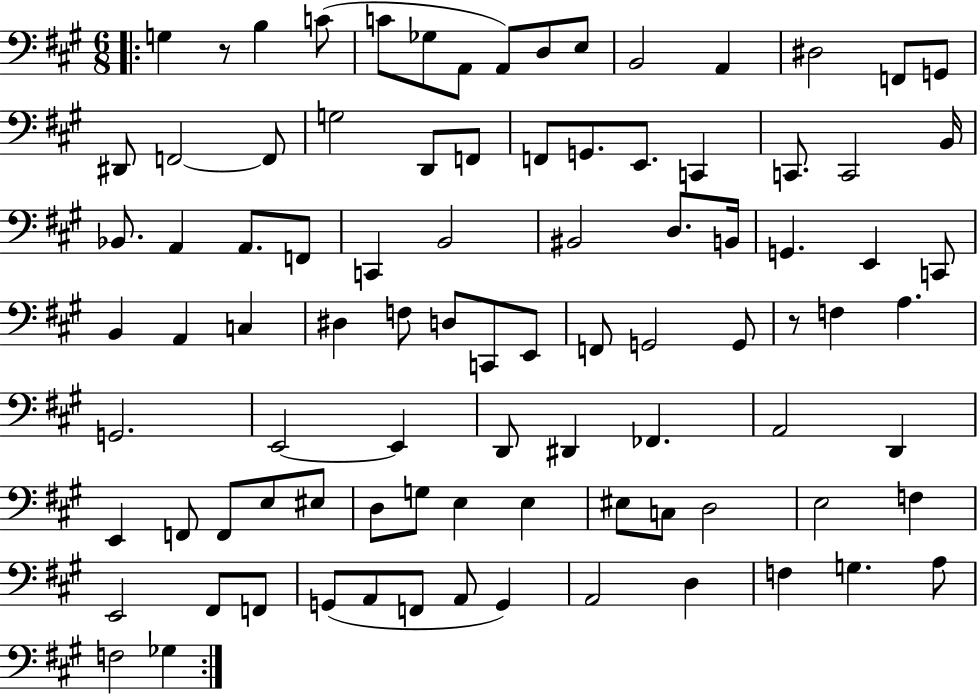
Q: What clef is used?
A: bass